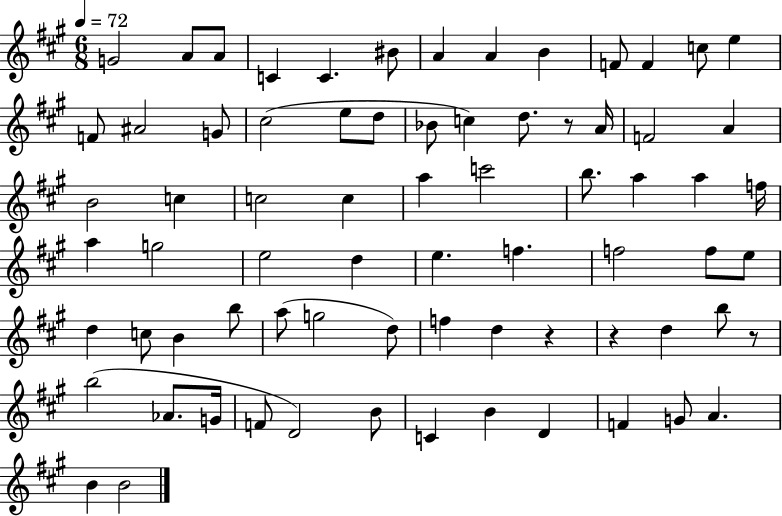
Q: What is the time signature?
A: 6/8